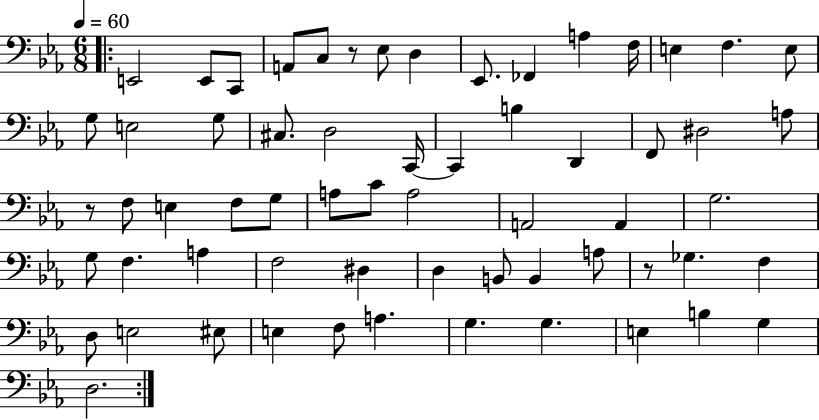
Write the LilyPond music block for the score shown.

{
  \clef bass
  \numericTimeSignature
  \time 6/8
  \key ees \major
  \tempo 4 = 60
  \repeat volta 2 { \bar ".|:" e,2 e,8 c,8 | a,8 c8 r8 ees8 d4 | ees,8. fes,4 a4 f16 | e4 f4. e8 | \break g8 e2 g8 | cis8. d2 c,16~ | c,4 b4 d,4 | f,8 dis2 a8 | \break r8 f8 e4 f8 g8 | a8 c'8 a2 | a,2 a,4 | g2. | \break g8 f4. a4 | f2 dis4 | d4 b,8 b,4 a8 | r8 ges4. f4 | \break d8 e2 eis8 | e4 f8 a4. | g4. g4. | e4 b4 g4 | \break d2. | }
}